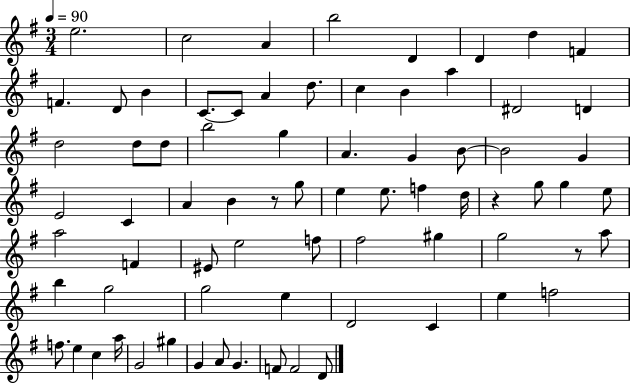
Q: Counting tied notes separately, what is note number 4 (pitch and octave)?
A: B5